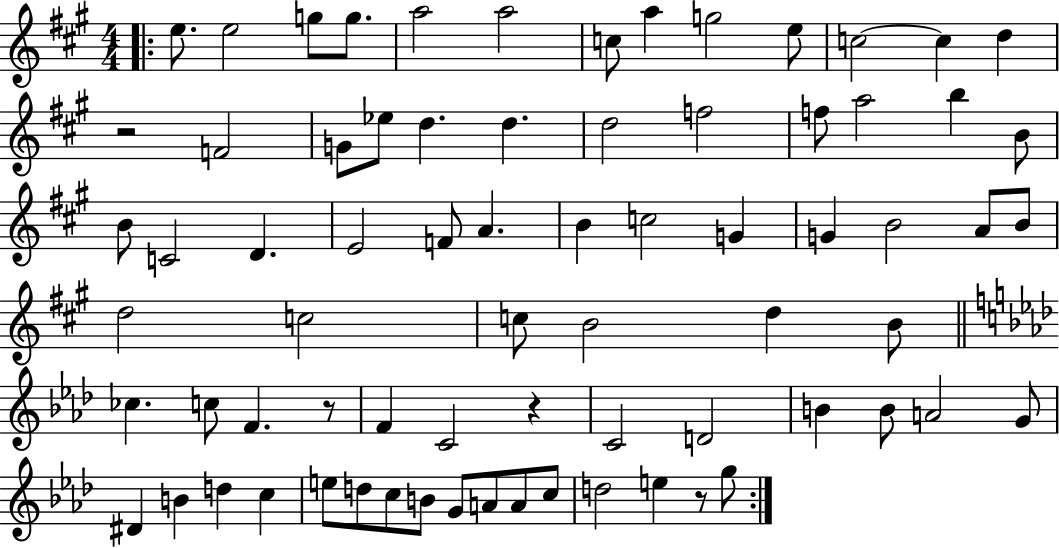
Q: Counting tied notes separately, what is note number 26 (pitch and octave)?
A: C4